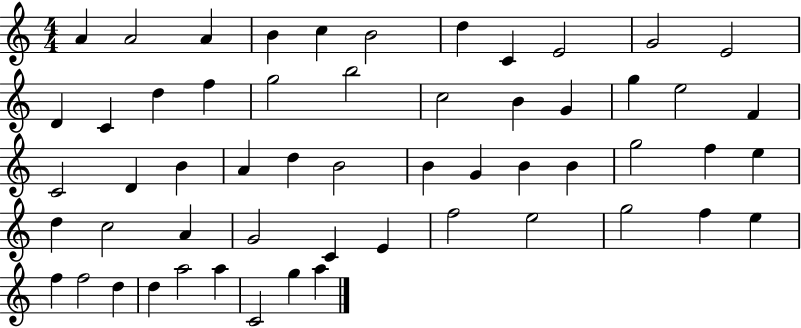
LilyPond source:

{
  \clef treble
  \numericTimeSignature
  \time 4/4
  \key c \major
  a'4 a'2 a'4 | b'4 c''4 b'2 | d''4 c'4 e'2 | g'2 e'2 | \break d'4 c'4 d''4 f''4 | g''2 b''2 | c''2 b'4 g'4 | g''4 e''2 f'4 | \break c'2 d'4 b'4 | a'4 d''4 b'2 | b'4 g'4 b'4 b'4 | g''2 f''4 e''4 | \break d''4 c''2 a'4 | g'2 c'4 e'4 | f''2 e''2 | g''2 f''4 e''4 | \break f''4 f''2 d''4 | d''4 a''2 a''4 | c'2 g''4 a''4 | \bar "|."
}